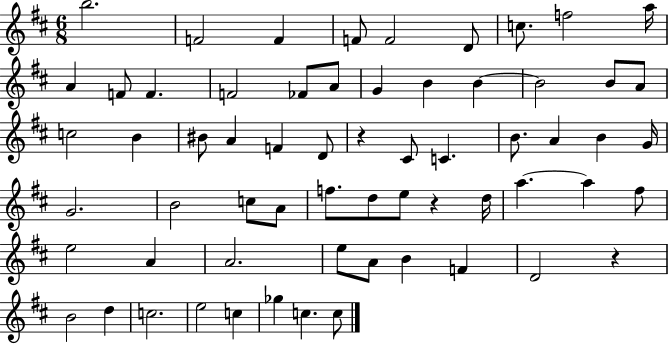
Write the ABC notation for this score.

X:1
T:
M:6/8
L:1/8
K:D
b6 | =F4 =F2 | =F =F4 D | =c3/2 =f4 a/2 |
A2 =F =F3 | =F4 _F A | G2 B2 B2- | B4 B A |
=c4 B2 | ^B A2 =F2 D | z2 C =C3 | B3/2 A2 B2 G/2 |
G6 | B4 =c A | =f3/2 d e z2 d/2 | a3- a2 f |
e4 A2 | A6 | e A B2 =F2 | D4 z2 |
B4 d2 | =c6 | e4 =c2 | _g2 =c3 =c |]